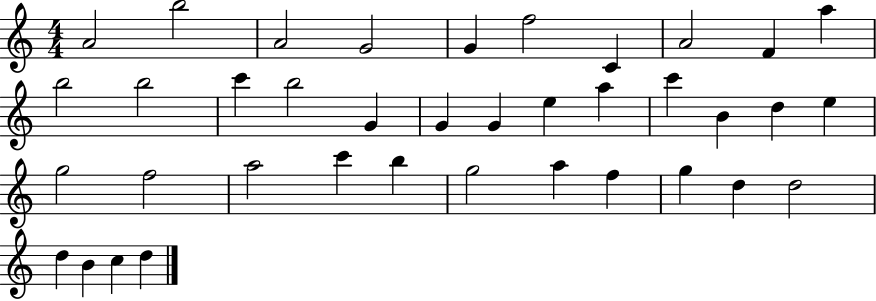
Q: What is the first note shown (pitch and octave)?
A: A4